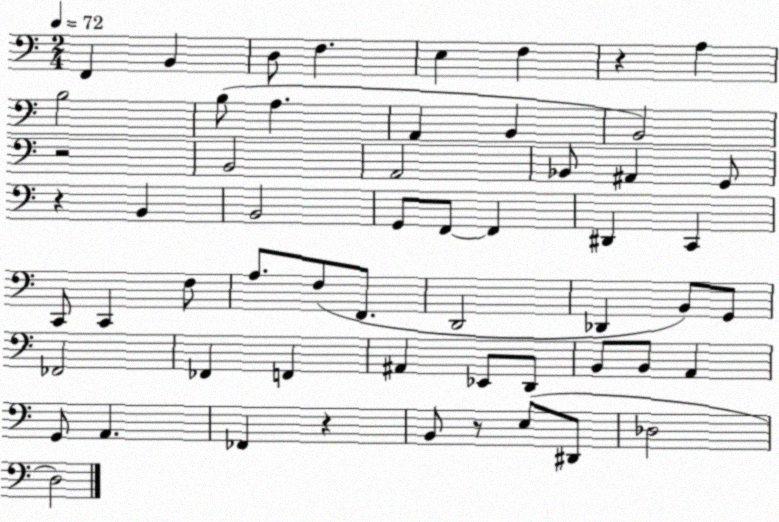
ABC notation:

X:1
T:
M:2/4
L:1/8
Q:1/4=72
K:C clef=bass
F,,2 B,,2 | D, F,3 | E,2 F,2 | z2 A,2 |
B,4 | (B, A,3 | A,,2 B,,2 | B,,4) |
z4 | B,,4 | A,,4 | _B,, ^A,,2 G,, |
z2 B,,2 | B,,4 | G,, F,,- F,,2 | ^D,,2 C,,2 |
C,, C,,2 F, | A,3/2 (F, F,,3/2 | D,,4 | _D,,2 B,,) G,, |
_F,,4 | _F,,2 =F,,2 | ^A,,2 _E,, D,, | B,, B,, A,,2 |
G,, A,,3 | _F,,2 z2 | B,, z (E, ^D,, | _D,4 |
D,4) |]